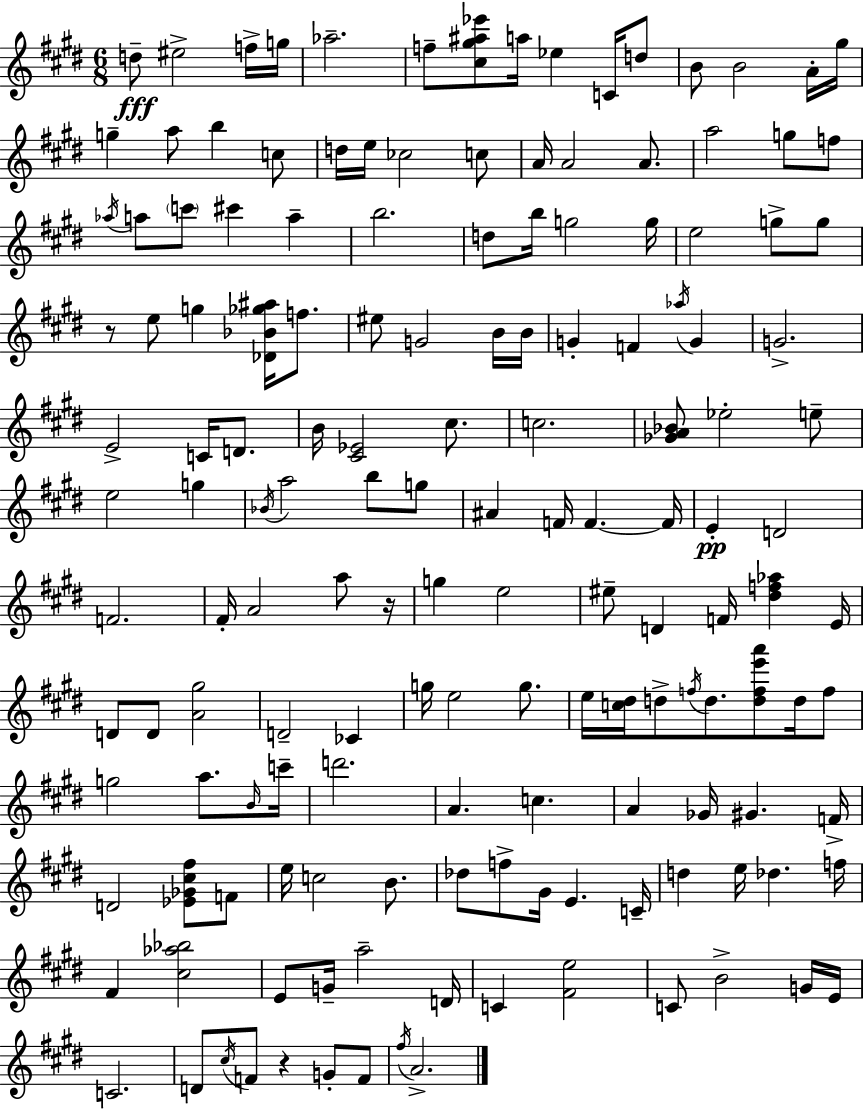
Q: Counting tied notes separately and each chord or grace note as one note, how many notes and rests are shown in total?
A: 153